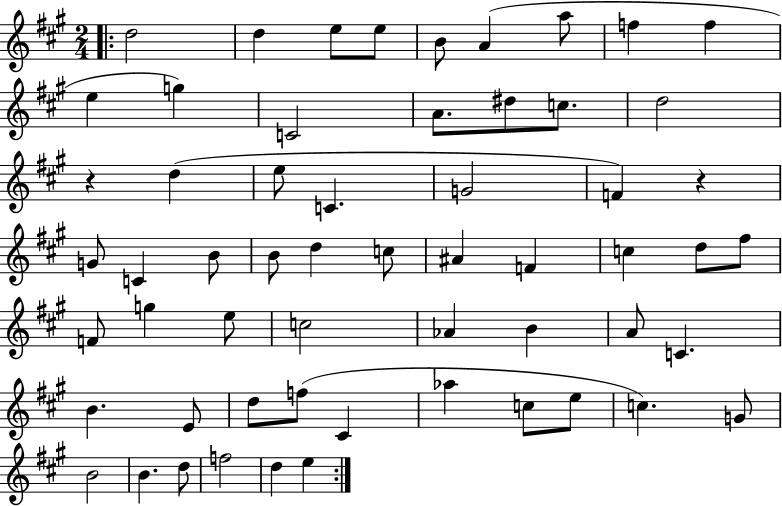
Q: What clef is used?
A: treble